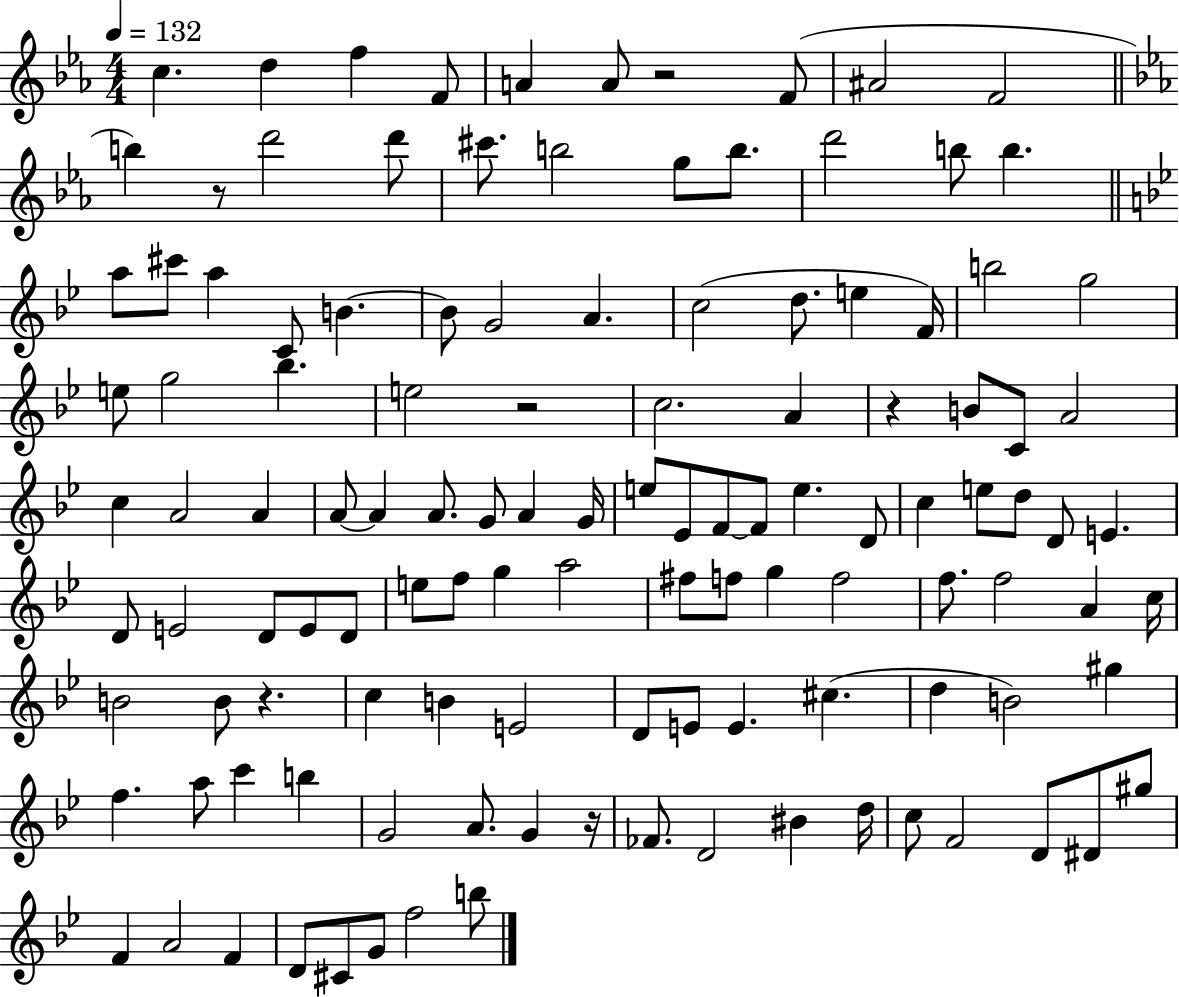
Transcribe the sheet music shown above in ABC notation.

X:1
T:
M:4/4
L:1/8
Q:1/4=132
K:Eb
c3 d2 f2 F | =A2 =A z4 (F | ^A4 F4 ||
K:Cm
=b2) z d'4 d' | ^c'3/2 =b4 g =b3/2 | d'4 =b =b3 ||
K:Bb
a ^c' a2 =C =B3- | =B G4 A3 | (c4 d3/2 =e2 F/2) | =b4 g4 |
=e g4 b3 | =e4 z4 | c6 A2 | z2 =B C A4 |
c2 A4 A2 | A- A2 A3/2 G A2 G/2 | =e _E F- F =e3 D | c2 =e d D =E3 |
D =E4 D =E D | =e f g2 a4 | ^f =f g2 =f4 | f3/2 f4 A2 c/2 |
=B4 =B z3 | c2 =B2 =E4 | D =E =E3 (^c3 | d2 =B4) ^g2 |
f3 a c'2 =b2 | G4 A3/2 G2 z/2 | _F3/2 D4 ^B2 d/2 | c F4 D ^D ^g |
F2 A4 F2 | D ^C G f4 =b |]